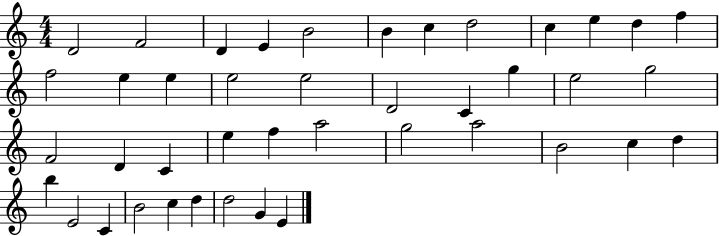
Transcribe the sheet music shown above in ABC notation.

X:1
T:
M:4/4
L:1/8
K:C
D4 F4 | D2 E2 B4 | B2 c2 d4 | c2 e2 d2 f2 |
f4 e2 e2 | e4 e4 | D4 C2 g2 | e4 g4 |
F4 D2 C2 | e2 f2 a4 | g4 a4 | B4 c2 d2 |
b2 E4 C2 | B4 c2 d2 | d4 G2 E2 |]